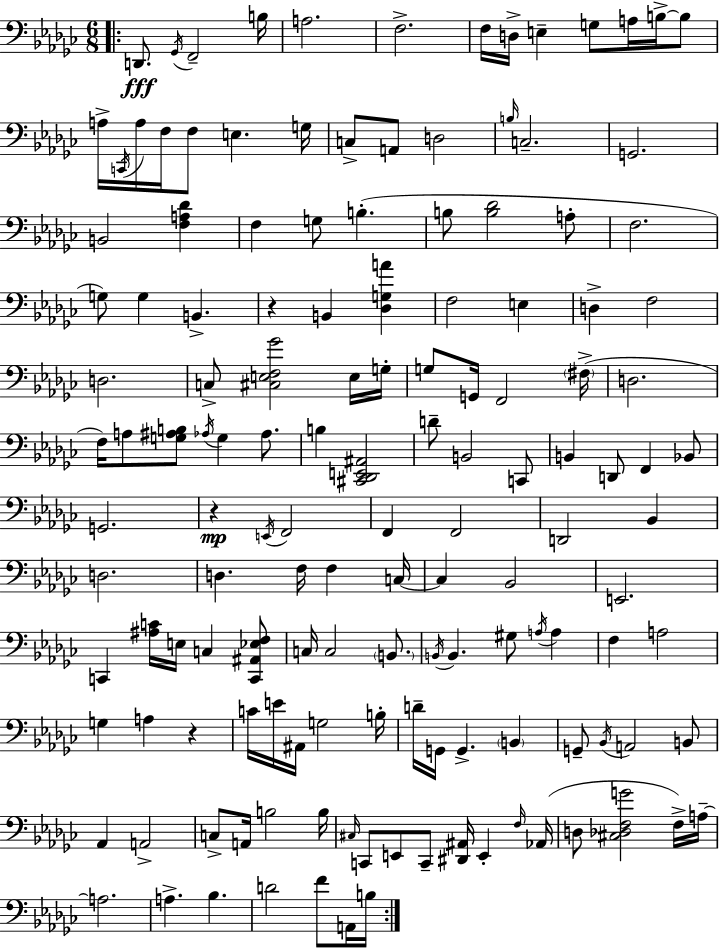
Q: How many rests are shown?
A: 3